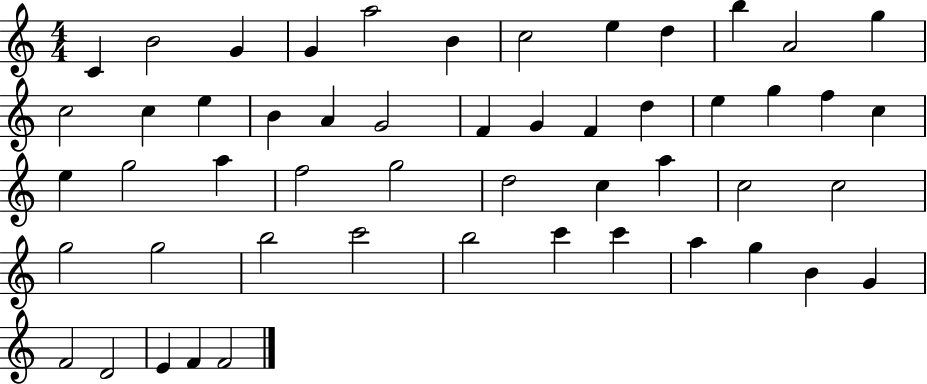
X:1
T:
M:4/4
L:1/8
K:C
C2 B4 G2 | G2 a4 B2 | c4 e2 d2 | b2 A4 g2 |
c4 c2 e2 | B2 A2 G4 | F2 G2 F2 d2 | e2 g2 f2 c2 |
e2 g4 a2 | f4 g4 | d4 c2 a2 | c4 c4 |
g4 g4 | b4 c'4 | b4 c'2 c'2 | a2 g2 B2 G2 |
F4 D4 | E2 F2 F4 |]